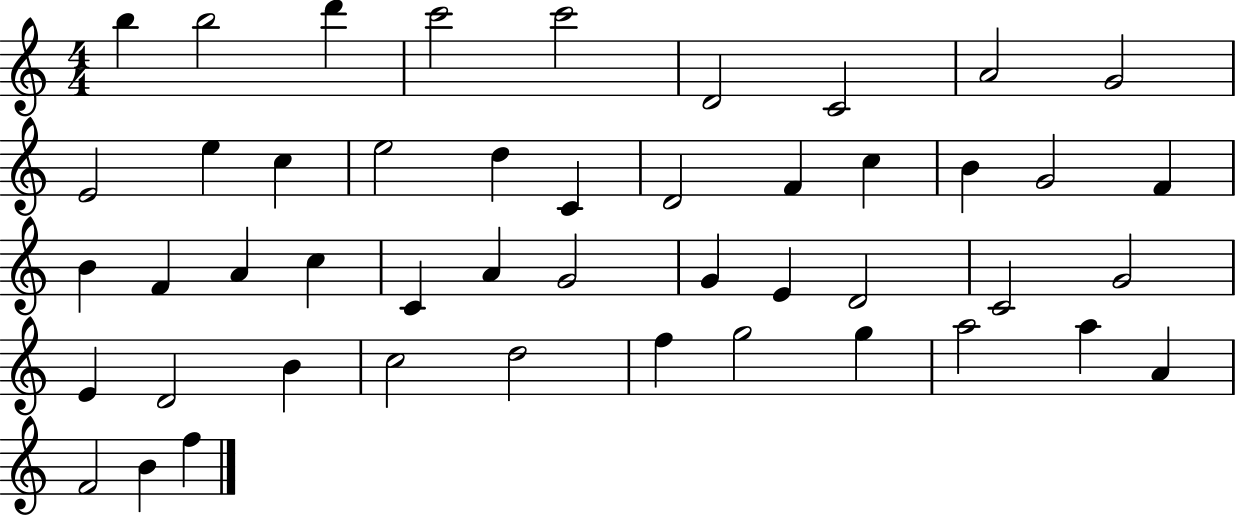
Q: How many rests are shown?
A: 0